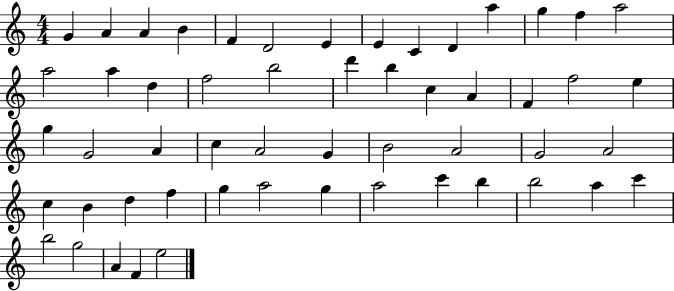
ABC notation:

X:1
T:
M:4/4
L:1/8
K:C
G2 A2 A2 B2 | F2 D4 E2 | E2 C2 D2 a2 | g2 f2 a4 |
a4 a2 d2 | f4 b4 | d'2 b2 c2 A2 | F2 f4 e2 |
g2 G4 A2 | c2 A4 G2 | B4 A4 | G4 A4 |
c2 B2 d2 f2 | g2 a4 g2 | a4 c'2 b2 | b4 a2 c'2 |
b4 g4 | A2 F2 e4 |]